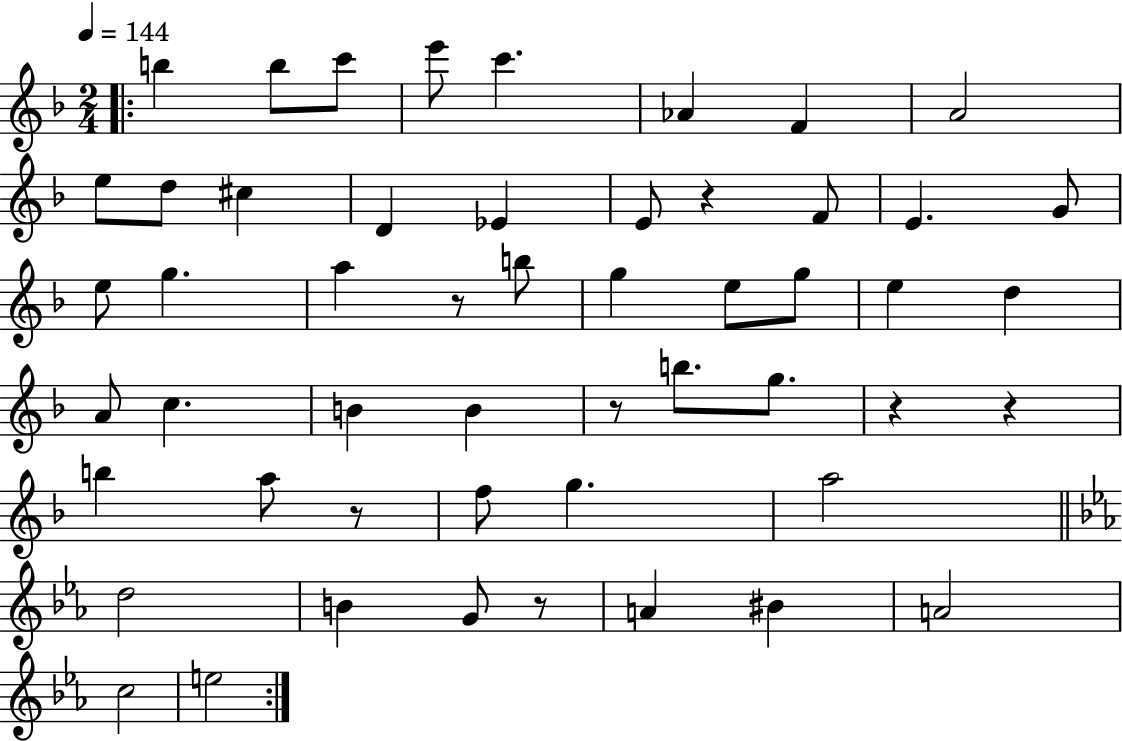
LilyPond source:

{
  \clef treble
  \numericTimeSignature
  \time 2/4
  \key f \major
  \tempo 4 = 144
  \repeat volta 2 { \bar ".|:" b''4 b''8 c'''8 | e'''8 c'''4. | aes'4 f'4 | a'2 | \break e''8 d''8 cis''4 | d'4 ees'4 | e'8 r4 f'8 | e'4. g'8 | \break e''8 g''4. | a''4 r8 b''8 | g''4 e''8 g''8 | e''4 d''4 | \break a'8 c''4. | b'4 b'4 | r8 b''8. g''8. | r4 r4 | \break b''4 a''8 r8 | f''8 g''4. | a''2 | \bar "||" \break \key ees \major d''2 | b'4 g'8 r8 | a'4 bis'4 | a'2 | \break c''2 | e''2 | }
}